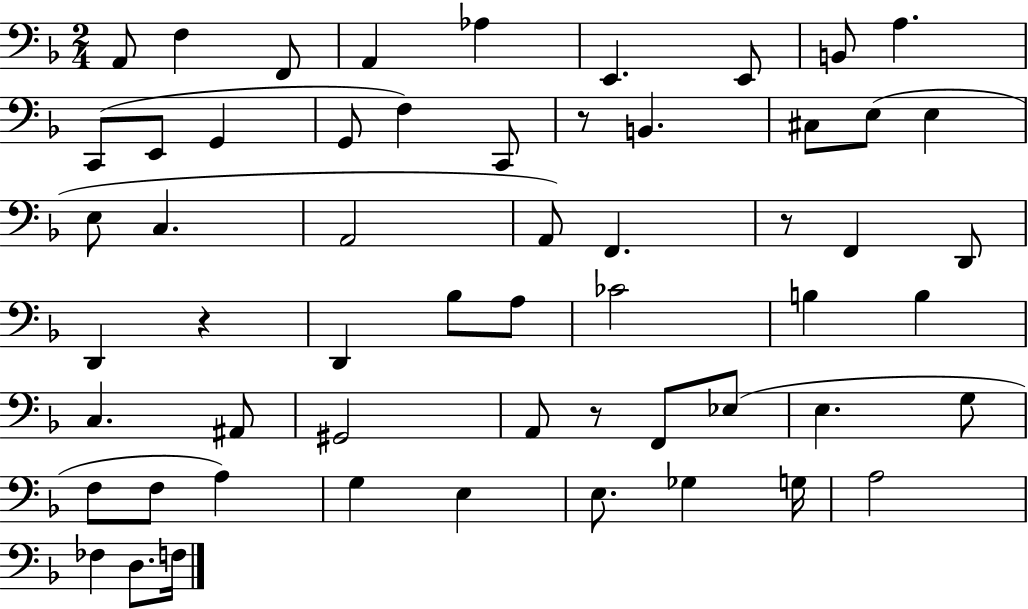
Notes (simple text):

A2/e F3/q F2/e A2/q Ab3/q E2/q. E2/e B2/e A3/q. C2/e E2/e G2/q G2/e F3/q C2/e R/e B2/q. C#3/e E3/e E3/q E3/e C3/q. A2/h A2/e F2/q. R/e F2/q D2/e D2/q R/q D2/q Bb3/e A3/e Cb4/h B3/q B3/q C3/q. A#2/e G#2/h A2/e R/e F2/e Eb3/e E3/q. G3/e F3/e F3/e A3/q G3/q E3/q E3/e. Gb3/q G3/s A3/h Fb3/q D3/e. F3/s